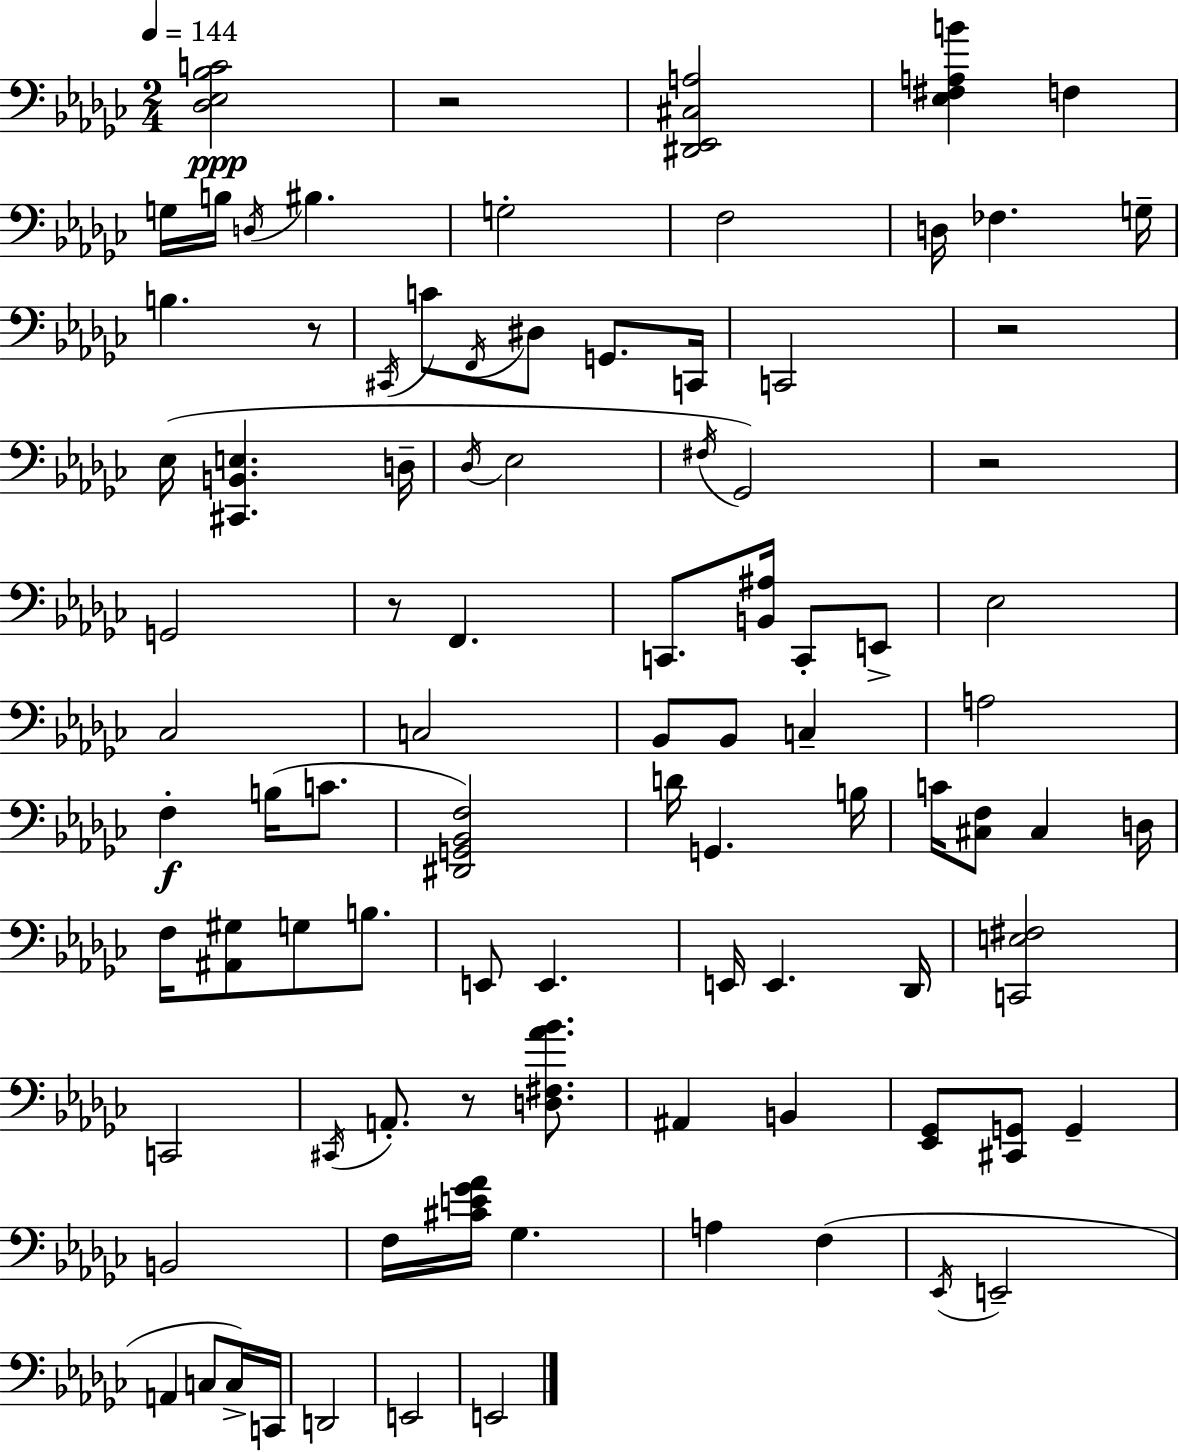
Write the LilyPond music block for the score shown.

{
  \clef bass
  \numericTimeSignature
  \time 2/4
  \key ees \minor
  \tempo 4 = 144
  <des ees bes c'>2\ppp | r2 | <dis, ees, cis a>2 | <ees fis a b'>4 f4 | \break g16 b16 \acciaccatura { d16 } bis4. | g2-. | f2 | d16 fes4. g16-- | \break b4. r8 | \acciaccatura { cis,16 } c'8 \acciaccatura { f,16 } dis8 g,8. c,16 | c,2 | r2 | \break ees16( <cis, b, e>4. d16-- | \acciaccatura { des16 } ees2 | \acciaccatura { fis16 }) ges,2 | r2 | \break g,2 | r8 f,4. | c,8. <b, ais>16 c,8-. e,8-> | ees2 | \break ces2 | c2 | bes,8 bes,8 c4-- | a2 | \break f4-.\f b16( c'8. | <dis, g, bes, f>2) | d'16 g,4. b16 | c'16 <cis f>8 cis4 d16 | \break f16 <ais, gis>8 g8 b8. | e,8 e,4. | e,16 e,4. des,16 | <c, e fis>2 | \break c,2 | \acciaccatura { cis,16 } a,8.-. r8 <d fis aes' bes'>8. | ais,4 b,4 | <ees, ges,>8 <cis, g,>8 g,4-- | \break b,2 | f16 <cis' e' ges' aes'>16 ges4. | a4 f4( | \acciaccatura { ees,16 } e,2-- | \break a,4 c8 c16->) c,16 | d,2 | e,2 | e,2 | \break \bar "|."
}